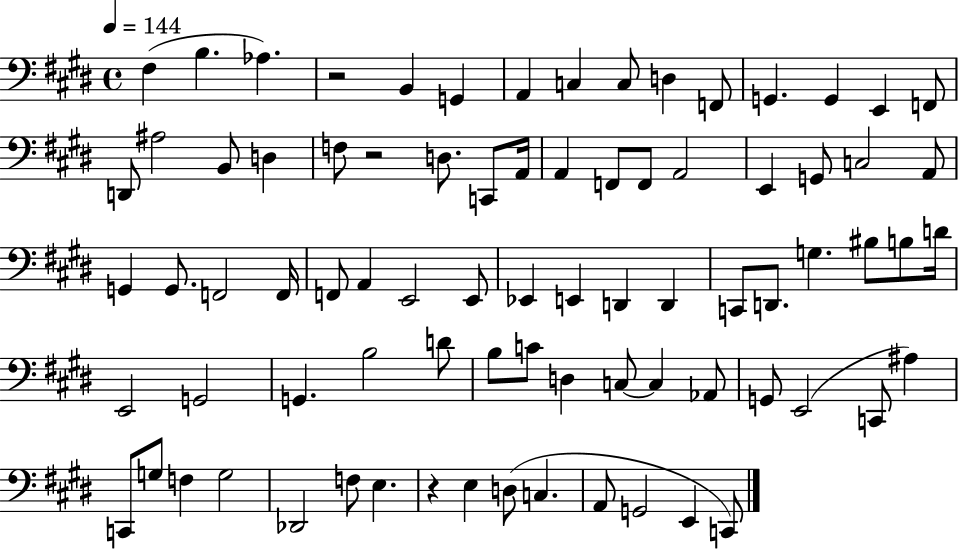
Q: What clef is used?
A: bass